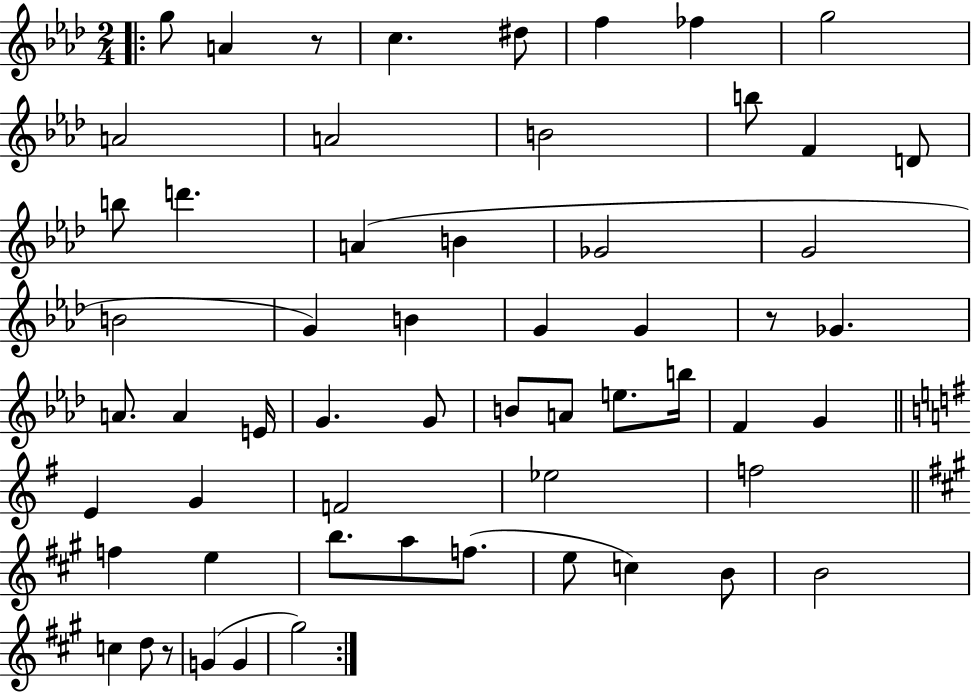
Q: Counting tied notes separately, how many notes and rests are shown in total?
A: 58